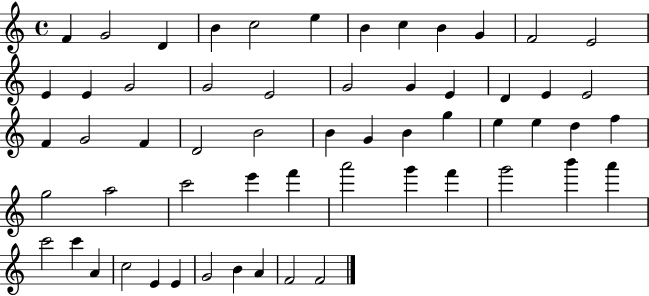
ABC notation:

X:1
T:
M:C
L:1/8
K:C
F2 G4 D2 | B2 c4 e2 | B2 c2 B2 G2 | F4 E4 |
E2 E2 G4 | G4 E4 | G4 G2 E2 | D2 E2 E4 |
F2 G4 F2 | D4 B4 | B2 G2 B2 g2 | e2 e2 d2 f2 |
g4 a4 | c'4 e'2 f'2 | a'4 g'2 f'2 | g'4 b'2 a'2 |
c'4 c'2 A2 | c4 E2 E2 | G4 B2 A2 | F4 F4 |]